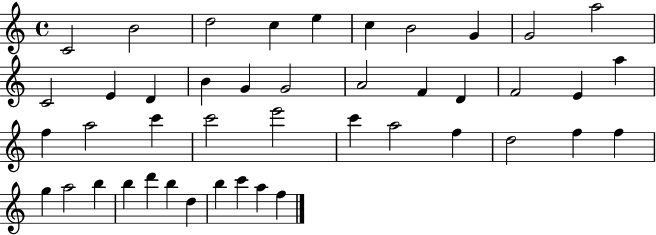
C4/h B4/h D5/h C5/q E5/q C5/q B4/h G4/q G4/h A5/h C4/h E4/q D4/q B4/q G4/q G4/h A4/h F4/q D4/q F4/h E4/q A5/q F5/q A5/h C6/q C6/h E6/h C6/q A5/h F5/q D5/h F5/q F5/q G5/q A5/h B5/q B5/q D6/q B5/q D5/q B5/q C6/q A5/q F5/q